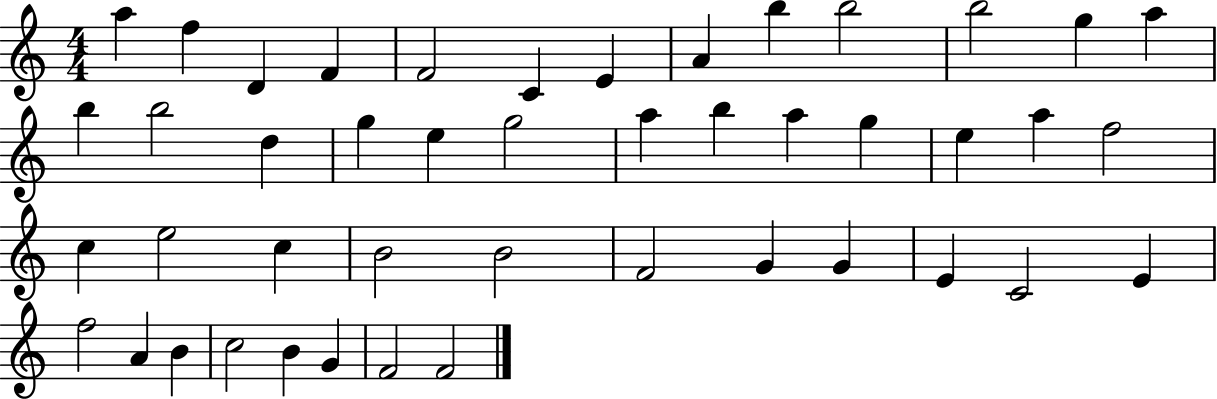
{
  \clef treble
  \numericTimeSignature
  \time 4/4
  \key c \major
  a''4 f''4 d'4 f'4 | f'2 c'4 e'4 | a'4 b''4 b''2 | b''2 g''4 a''4 | \break b''4 b''2 d''4 | g''4 e''4 g''2 | a''4 b''4 a''4 g''4 | e''4 a''4 f''2 | \break c''4 e''2 c''4 | b'2 b'2 | f'2 g'4 g'4 | e'4 c'2 e'4 | \break f''2 a'4 b'4 | c''2 b'4 g'4 | f'2 f'2 | \bar "|."
}